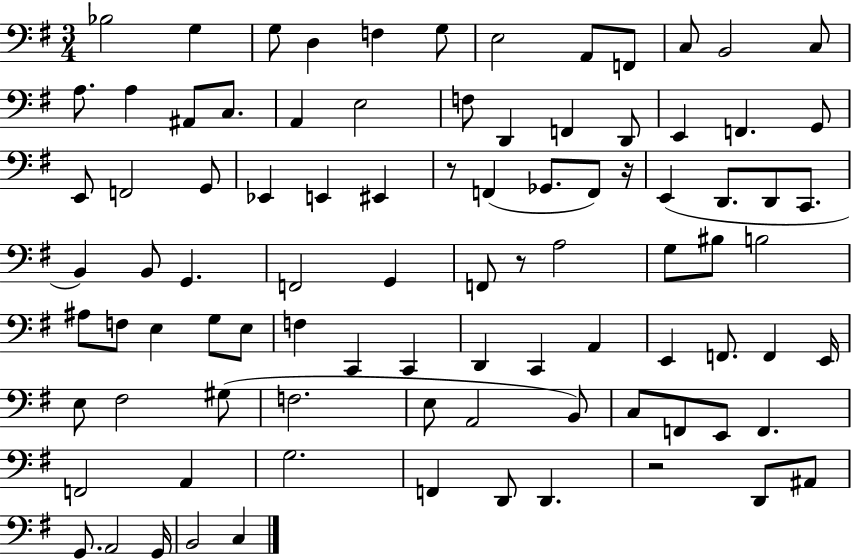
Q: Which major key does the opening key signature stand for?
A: G major